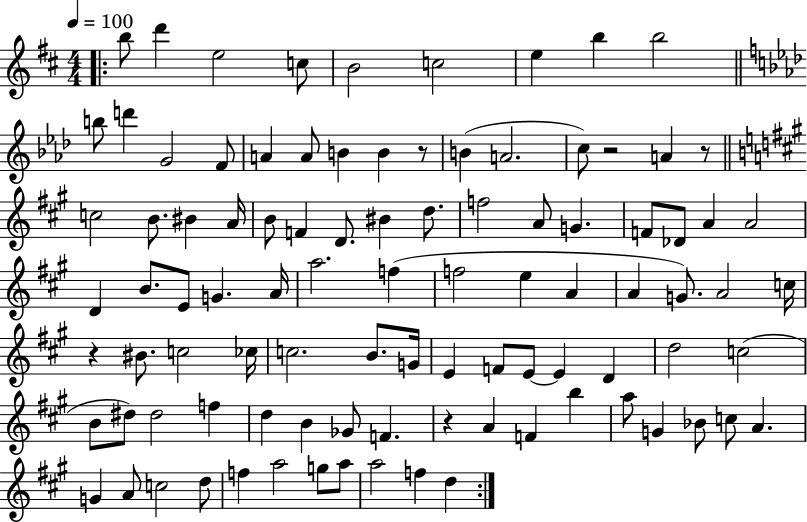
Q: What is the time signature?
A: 4/4